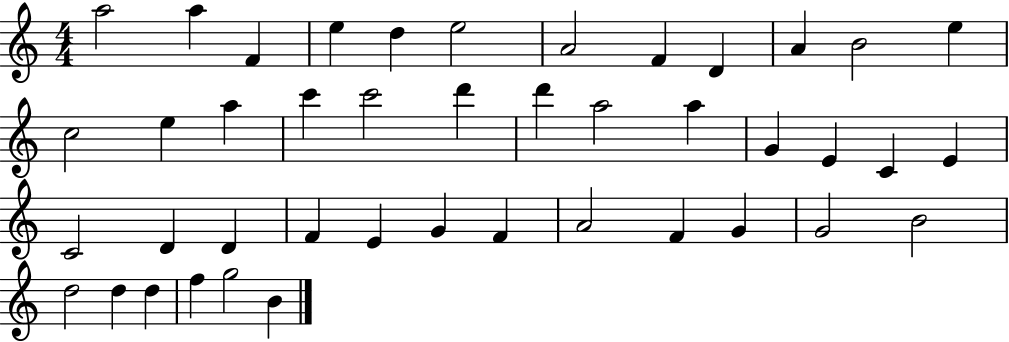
{
  \clef treble
  \numericTimeSignature
  \time 4/4
  \key c \major
  a''2 a''4 f'4 | e''4 d''4 e''2 | a'2 f'4 d'4 | a'4 b'2 e''4 | \break c''2 e''4 a''4 | c'''4 c'''2 d'''4 | d'''4 a''2 a''4 | g'4 e'4 c'4 e'4 | \break c'2 d'4 d'4 | f'4 e'4 g'4 f'4 | a'2 f'4 g'4 | g'2 b'2 | \break d''2 d''4 d''4 | f''4 g''2 b'4 | \bar "|."
}